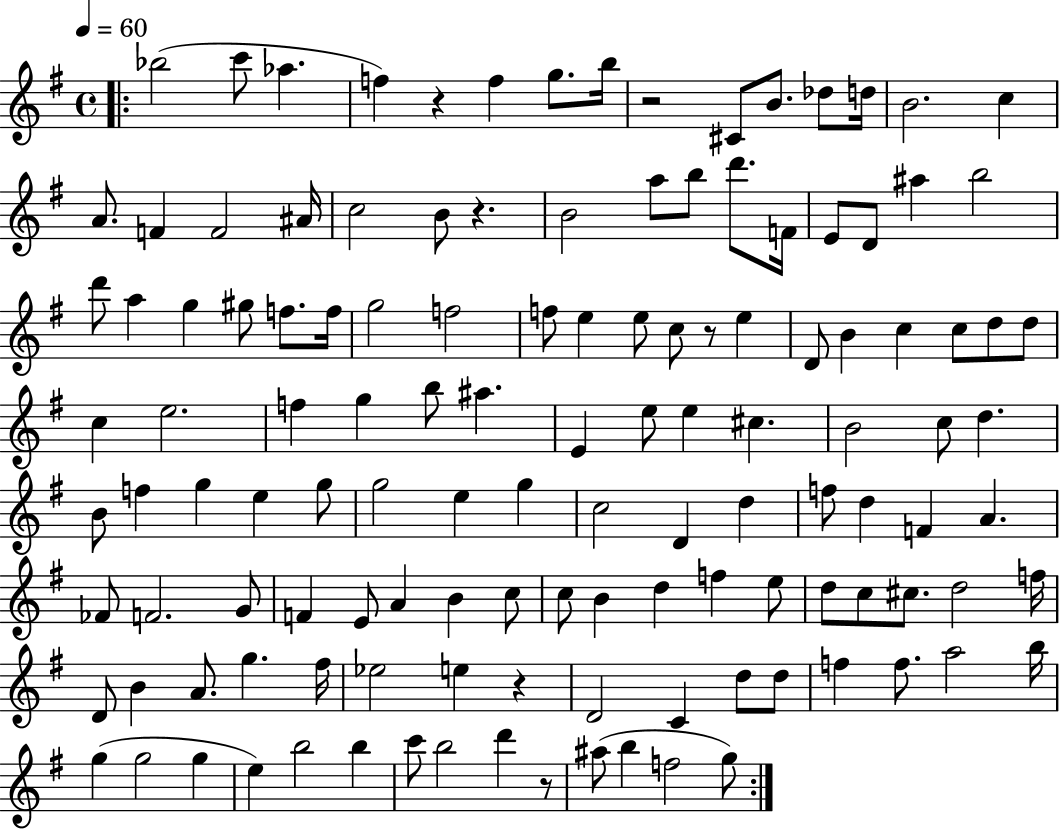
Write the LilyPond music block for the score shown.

{
  \clef treble
  \time 4/4
  \defaultTimeSignature
  \key g \major
  \tempo 4 = 60
  \repeat volta 2 { \bar ".|:" bes''2( c'''8 aes''4. | f''4) r4 f''4 g''8. b''16 | r2 cis'8 b'8. des''8 d''16 | b'2. c''4 | \break a'8. f'4 f'2 ais'16 | c''2 b'8 r4. | b'2 a''8 b''8 d'''8. f'16 | e'8 d'8 ais''4 b''2 | \break d'''8 a''4 g''4 gis''8 f''8. f''16 | g''2 f''2 | f''8 e''4 e''8 c''8 r8 e''4 | d'8 b'4 c''4 c''8 d''8 d''8 | \break c''4 e''2. | f''4 g''4 b''8 ais''4. | e'4 e''8 e''4 cis''4. | b'2 c''8 d''4. | \break b'8 f''4 g''4 e''4 g''8 | g''2 e''4 g''4 | c''2 d'4 d''4 | f''8 d''4 f'4 a'4. | \break fes'8 f'2. g'8 | f'4 e'8 a'4 b'4 c''8 | c''8 b'4 d''4 f''4 e''8 | d''8 c''8 cis''8. d''2 f''16 | \break d'8 b'4 a'8. g''4. fis''16 | ees''2 e''4 r4 | d'2 c'4 d''8 d''8 | f''4 f''8. a''2 b''16 | \break g''4( g''2 g''4 | e''4) b''2 b''4 | c'''8 b''2 d'''4 r8 | ais''8( b''4 f''2 g''8) | \break }
}